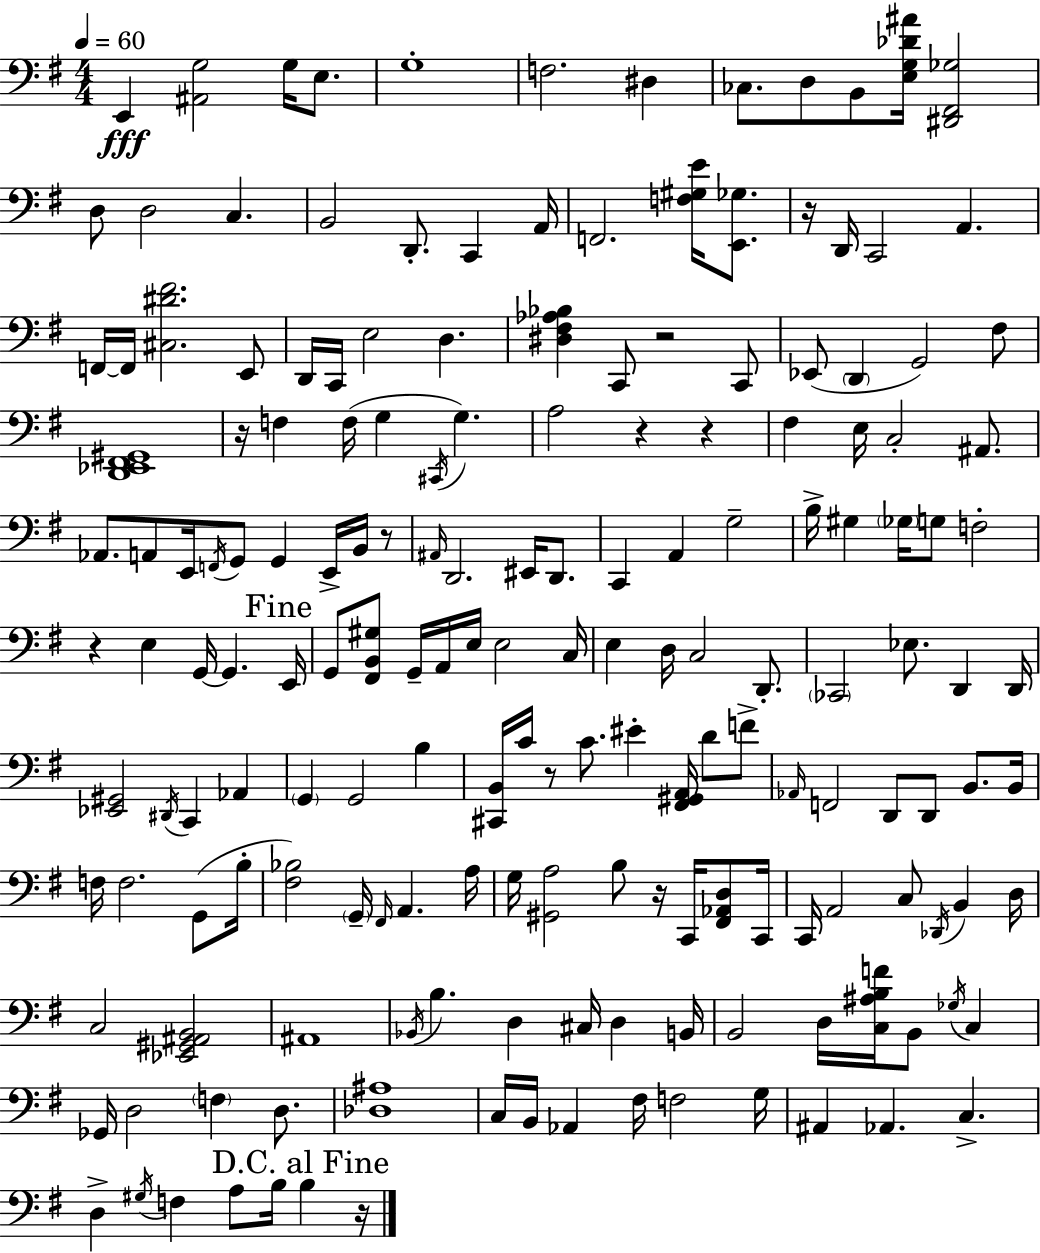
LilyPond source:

{
  \clef bass
  \numericTimeSignature
  \time 4/4
  \key e \minor
  \tempo 4 = 60
  e,4\fff <ais, g>2 g16 e8. | g1-. | f2. dis4 | ces8. d8 b,8 <e g des' ais'>16 <dis, fis, ges>2 | \break d8 d2 c4. | b,2 d,8.-. c,4 a,16 | f,2. <f gis e'>16 <e, ges>8. | r16 d,16 c,2 a,4. | \break f,16~ f,16 <cis dis' fis'>2. e,8 | d,16 c,16 e2 d4. | <dis fis aes bes>4 c,8 r2 c,8 | ees,8( \parenthesize d,4 g,2) fis8 | \break <d, ees, fis, gis,>1 | r16 f4 f16( g4 \acciaccatura { cis,16 } g4.) | a2 r4 r4 | fis4 e16 c2-. ais,8. | \break aes,8. a,8 e,16 \acciaccatura { f,16 } g,8 g,4 e,16-> b,16 r8 | \grace { ais,16 } d,2. eis,16 d,8. | c,4 a,4 g2-- | b16-> gis4 \parenthesize ges16 g8 f2-. | \break r4 e4 g,16~ g,4. e,16 | \once \override Score.RehearsalMark.break-visibility = #begin-of-line-invisible \once \override Score.RehearsalMark.self-alignment-X = #RIGHT \mark "Fine" g,8 <fis, b, gis>8 g,16-- a,16 e16 e2 c16 | e4 d16 c2 d,8.-. | \parenthesize ces,2 ees8. d,4 d,16 | \break <ees, gis,>2 \acciaccatura { dis,16 } c,4 aes,4 | \parenthesize g,4 g,2 b4 | <cis, b,>16 c'16 r8 c'8. eis'4-. <fis, gis, a,>16 d'8 f'8-> | \grace { aes,16 } f,2 d,8 d,8 b,8. b,16 | \break f16 f2. g,8( b16-. | <fis bes>2) \parenthesize g,16-- \grace { fis,16 } a,4. a16 | g16 <gis, a>2 b8 r16 c,16 <fis, aes, d>8 c,16 | c,16 a,2 c8 \acciaccatura { des,16 } b,4 d16 | \break c2 <ees, gis, ais, b,>2 | ais,1 | \acciaccatura { bes,16 } b4. d4 cis16 d4 b,16 | b,2 d16 <c ais b f'>16 b,8 \acciaccatura { ges16 } c4 | \break ges,16 d2 \parenthesize f4 d8. | <des ais>1 | c16 b,16 aes,4 fis16 f2 g16 | ais,4 aes,4. c4.-> | \break d4-> \acciaccatura { gis16 } f4 a8 b16 b4 r16 | \once \override Score.RehearsalMark.break-visibility = #begin-of-line-invisible \once \override Score.RehearsalMark.self-alignment-X = #RIGHT \mark "D.C. al Fine" \bar "|."
}